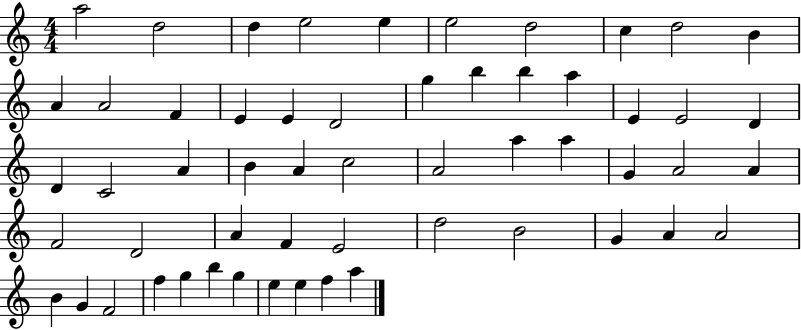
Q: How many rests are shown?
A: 0